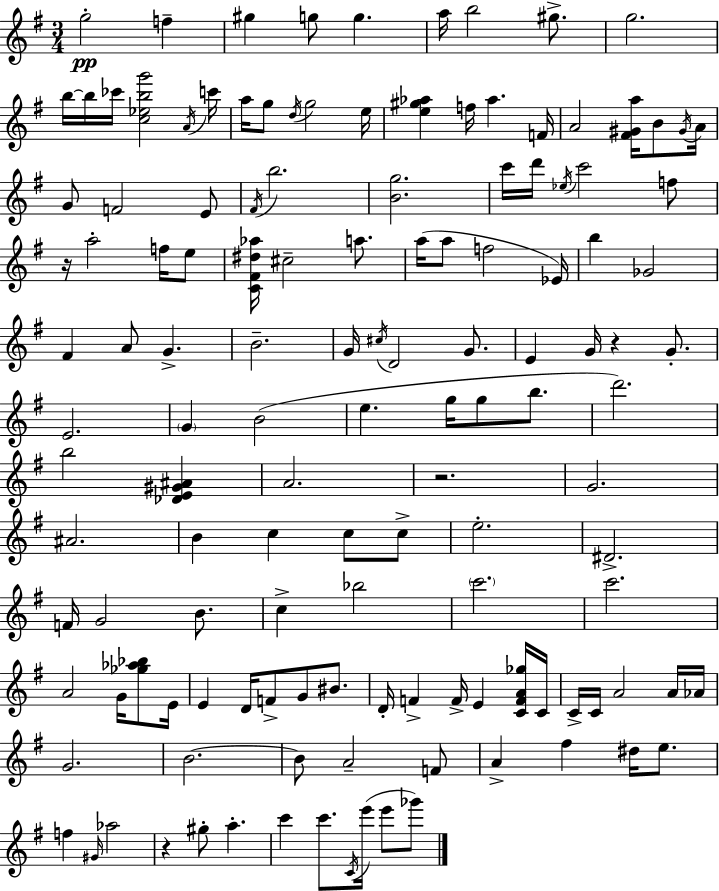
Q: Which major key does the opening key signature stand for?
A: G major